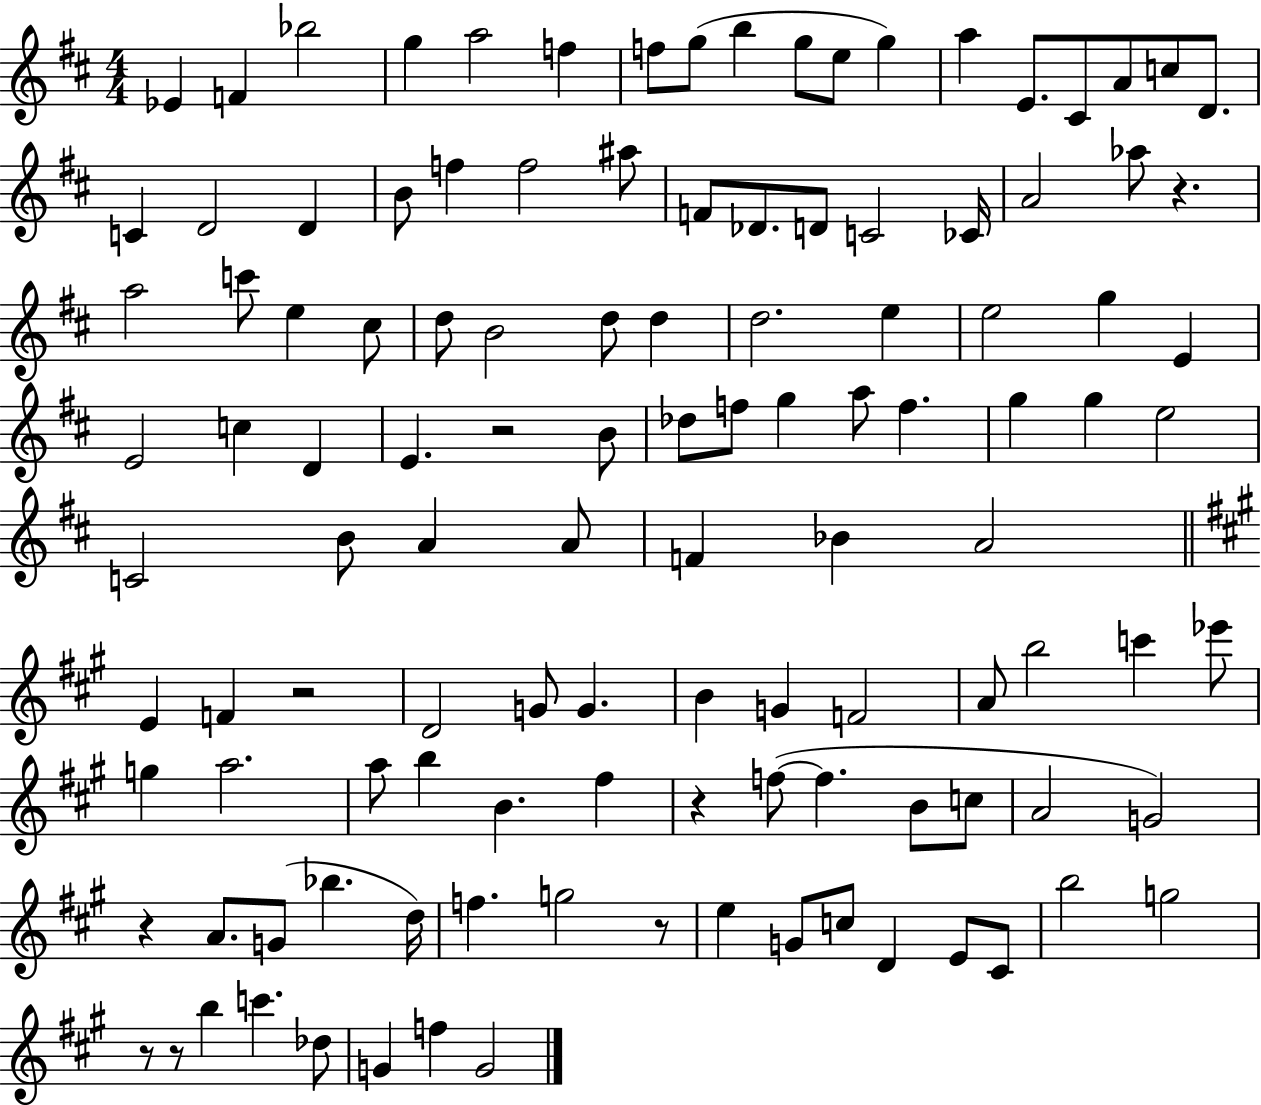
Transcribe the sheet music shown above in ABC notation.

X:1
T:
M:4/4
L:1/8
K:D
_E2 =F2 _b4 | g2 a4 =f2 | =f (g b2 g e g2) | a2 E3/2 C A =c D3/2 |
=C2 D4 D2 | B =f2 =f4 ^a | =F _D3/2 =D =C4 _C/2 | A4 _a z3 |
a4 =c' e2 ^c | d B4 d d2 | d6 e2 | e4 g2 E2 |
E4 =c2 D2 | E3 z4 B | _d =f g2 a =f3 | g2 g2 e4 |
=C4 B A2 A | =F2 _B2 A4 ||
K:A
E2 =F2 z4 | D4 =G =G3 | B2 =G2 =F4 | A b4 =c'2 _e' |
=g2 a6 | a b2 B3 f2 | z2 (=f- =f3 B =c | A4 =G4) |
z2 A3/2 (=G _b3 d/2) | =f3 =g4 z | e2 =G =c D2 E ^C | b4 =g4 |
z z b2 =c'3 _d | =G2 =f2 =G4 |]